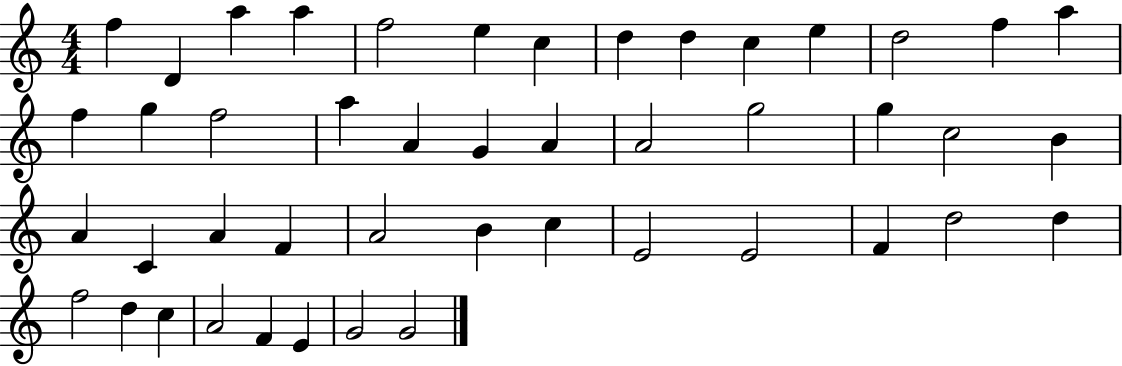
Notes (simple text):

F5/q D4/q A5/q A5/q F5/h E5/q C5/q D5/q D5/q C5/q E5/q D5/h F5/q A5/q F5/q G5/q F5/h A5/q A4/q G4/q A4/q A4/h G5/h G5/q C5/h B4/q A4/q C4/q A4/q F4/q A4/h B4/q C5/q E4/h E4/h F4/q D5/h D5/q F5/h D5/q C5/q A4/h F4/q E4/q G4/h G4/h